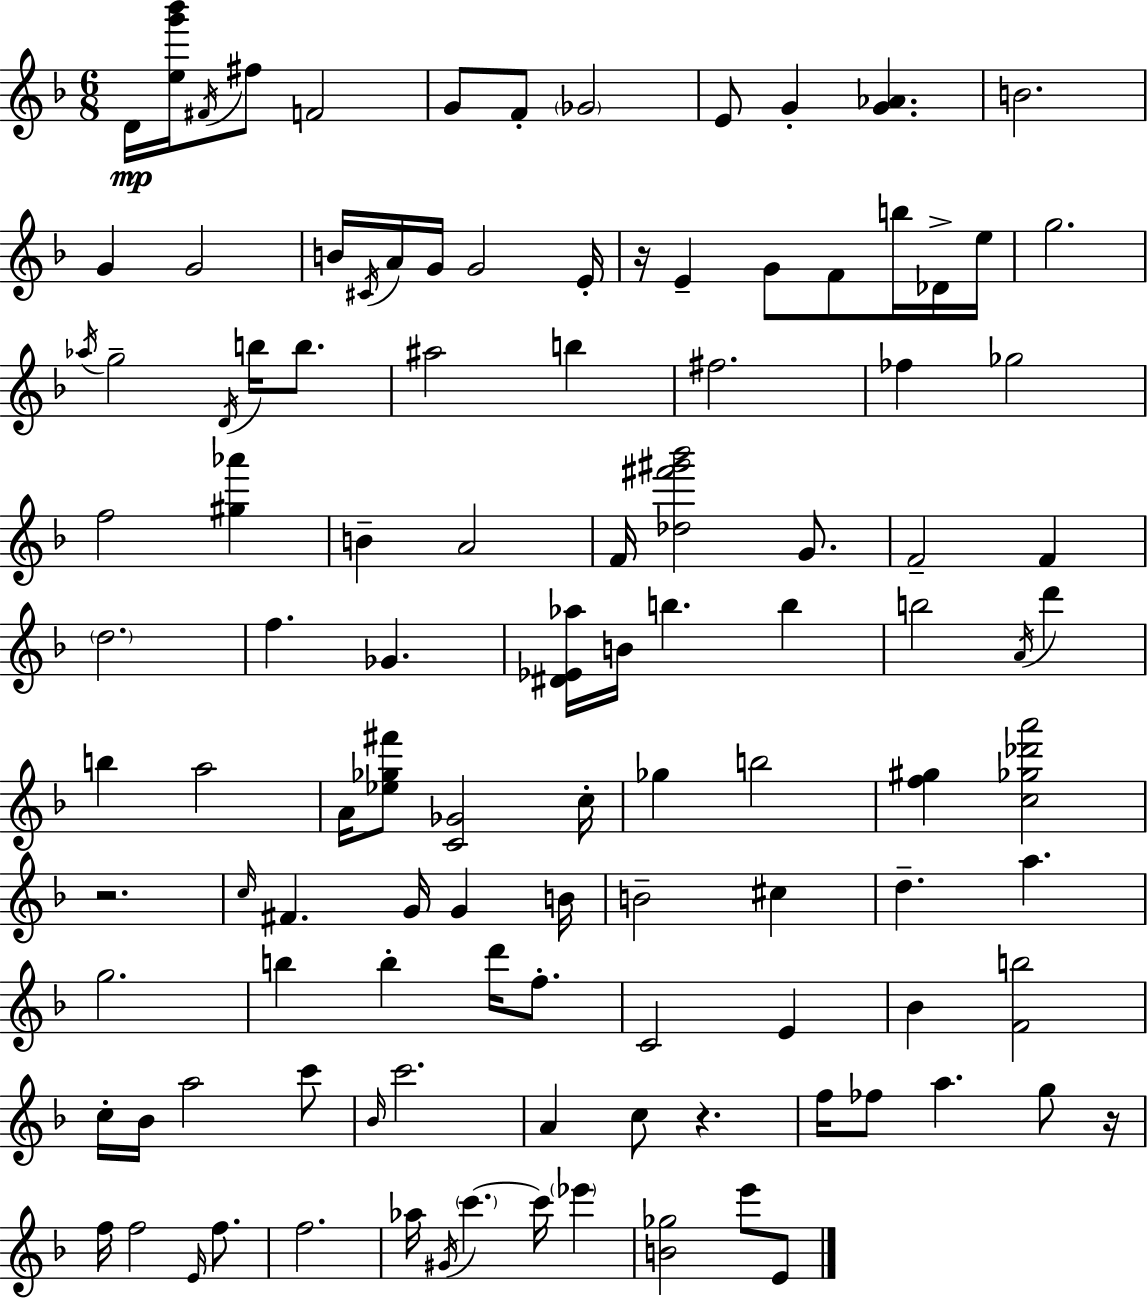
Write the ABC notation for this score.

X:1
T:
M:6/8
L:1/8
K:F
!mp!D/2 [eg'b']/2 {/^F/2} ^f =F4 | G .F _G4 | E .G2 [G_A]3 | =B6 |
G2 G4 | =B/2 {/^C/2} A/2 G/2 G4 .E/2 | z/2 !tenuto!E2 G F =b/2 !accent!_D/2 e/2 | g6 |
{/_a/2} !tenuto!g4 {/D/2} =b/2 =b3/2 | ^a4 =b2 | ^f6 | _f2 _g4 |
f4 [^g_a']2 | !tenuto!=B2 A4 | F/2 [_d^f'^g'b']4 =G3/2 | !tenuto!F4 F2 |
d6 | f3 _G3 | [^D_E_a]/2 =B/2 =b3 =b2 | =b4 {/A/2} d'2 |
=b2 a4 | A/2 [_e_g^f'] [C_G]4 .c/2 | _g2 =b4 | [f^g]2 [c_g_d'a']4 |
z6 | {c/2} ^F3 G/2 G2 =B/2 | !tenuto!=B4 ^c2 | !tenuto!d3 a3 |
g6 | =b2 .=b2 d'/2 .f3/2 | C4 E2 | B2 [F=b]4 |
.c/2 B/2 a4 c' | {B/2} c'6 | A2 c z3 | f/2 _f a3 g z/2 |
f/2 f4 {E/2} f3/2 | f6 | _a/2 {/^G/2} c'3- c'/2 _e'2 | [=B_g]4 e' E |]